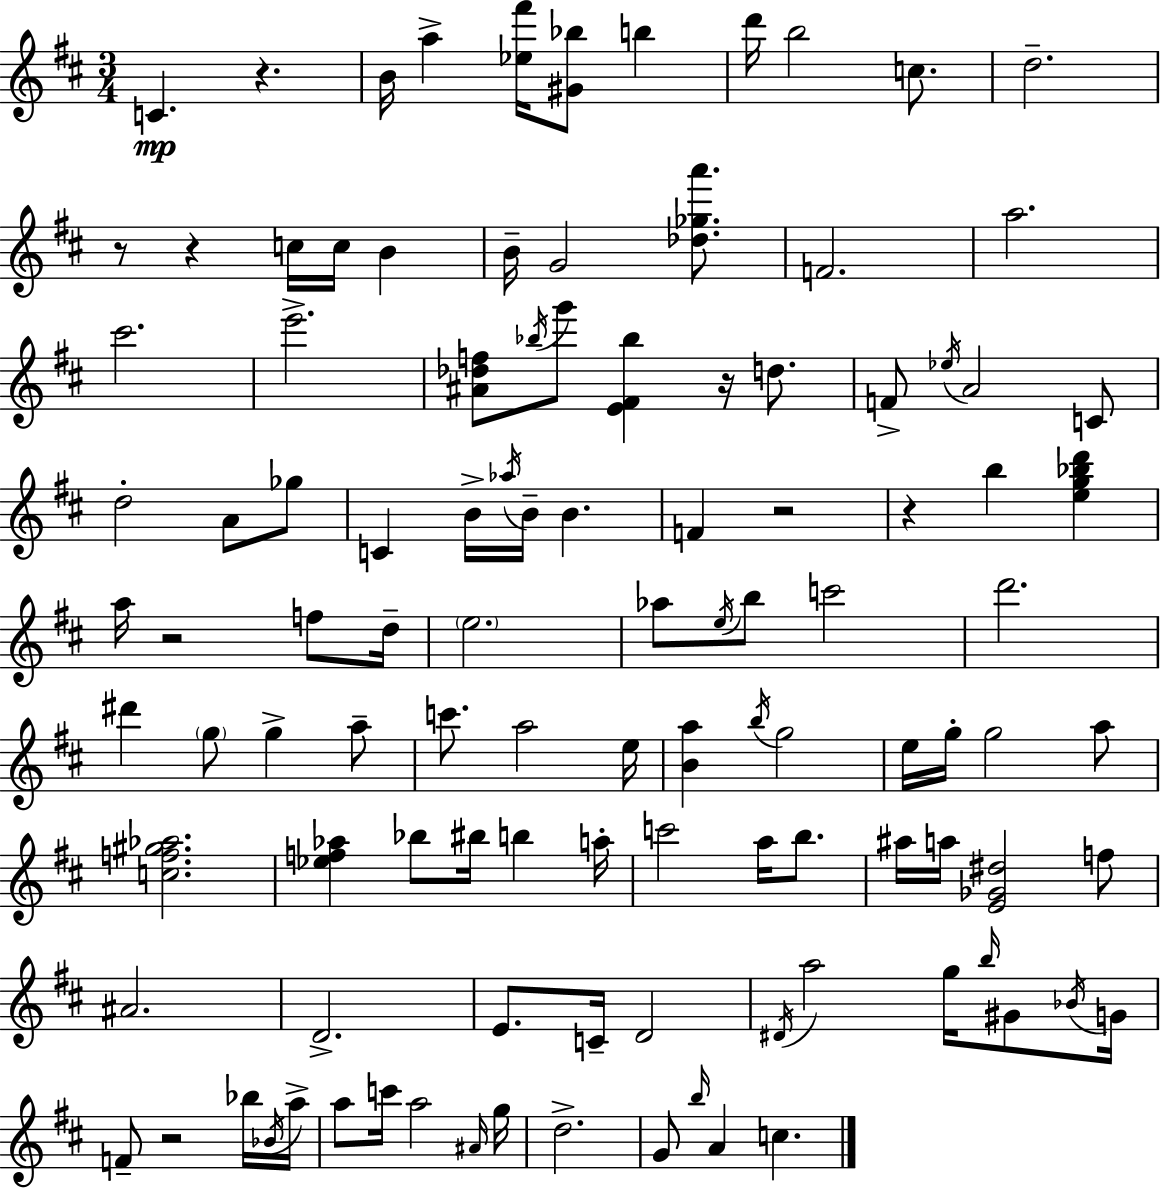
X:1
T:
M:3/4
L:1/8
K:D
!mp!=C3 z3 | B/2 !accent!a2 [_ef']/2 [^G_b] =b2 | d'/2 b4 =c3/2 | !tenuto!d6 |
z z2 =c/2 =c/2 B2 | !tenuto!B/2 G4 [_d_ga']3/2 | =F6 | a6 |
c'6 | !accent!e'6 | [^A_d=f] {/_b/2} g' [E^F_b]2 z/2 =d3/2 | !accent!=F {/_e/2} A4 =C |
.d4 A _g | =C2 !accent!B/2 {/_a/2} !tenuto!B/2 B3 | =F2 z4 | z2 b2 [eg_bd']2 |
a/2 z4 =f !tenuto!d/2 | e6 | _a {/e/2} b =c'4 | d'6 |
^d'2 g !accent!g2 !tenuto!a | =c'3/2 a4 e/2 | [Ba]2 {/b/2} g4 | e/2 .g/2 g4 a |
[=c=f^g_a]6 | [_e=f_a]2 _b ^b/2 =b2 .=a/2 | =c'4 a/2 b3/2 | ^a/2 =a/2 [E_G^d]4 =f |
^A6 | !accent!D6 | E3/2 !tenuto!=C/2 D4 | {/^D/2} a4 g/2 {b/2} ^G {/_B/2} =G/2 |
!tenuto!=F z4 _b/2 {/_B/2} !accent!a/2 | a =c'/2 a4 {^A/2} g/2 | !accent!d6 | G {b/2} A2 =c3 |]